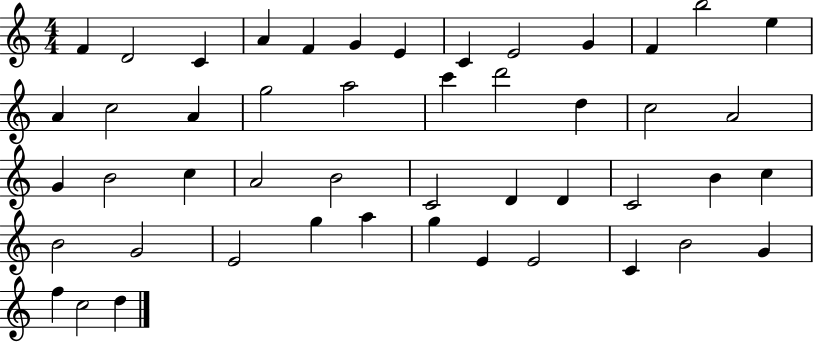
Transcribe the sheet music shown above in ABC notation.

X:1
T:
M:4/4
L:1/8
K:C
F2 D4 C2 | A2 F2 G2 E2 | C2 E4 G2 | F2 b4 e2 |
A2 c4 A2 | g4 a4 | c'2 d'4 d2 | c4 A4 |
G2 B4 c2 | A4 B4 | C4 D2 D2 | C4 B2 c2 |
B4 G4 | E4 g2 a2 | g2 E2 E4 | C2 B4 G2 |
f2 c4 d2 |]